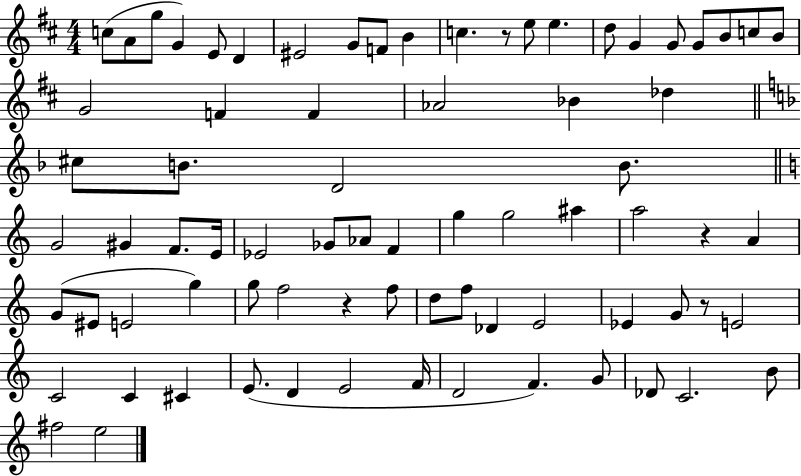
{
  \clef treble
  \numericTimeSignature
  \time 4/4
  \key d \major
  c''8( a'8 g''8 g'4) e'8 d'4 | eis'2 g'8 f'8 b'4 | c''4. r8 e''8 e''4. | d''8 g'4 g'8 g'8 b'8 c''8 b'8 | \break g'2 f'4 f'4 | aes'2 bes'4 des''4 | \bar "||" \break \key f \major cis''8 b'8. d'2 b'8. | \bar "||" \break \key c \major g'2 gis'4 f'8. e'16 | ees'2 ges'8 aes'8 f'4 | g''4 g''2 ais''4 | a''2 r4 a'4 | \break g'8( eis'8 e'2 g''4) | g''8 f''2 r4 f''8 | d''8 f''8 des'4 e'2 | ees'4 g'8 r8 e'2 | \break c'2 c'4 cis'4 | e'8.( d'4 e'2 f'16 | d'2 f'4.) g'8 | des'8 c'2. b'8 | \break fis''2 e''2 | \bar "|."
}